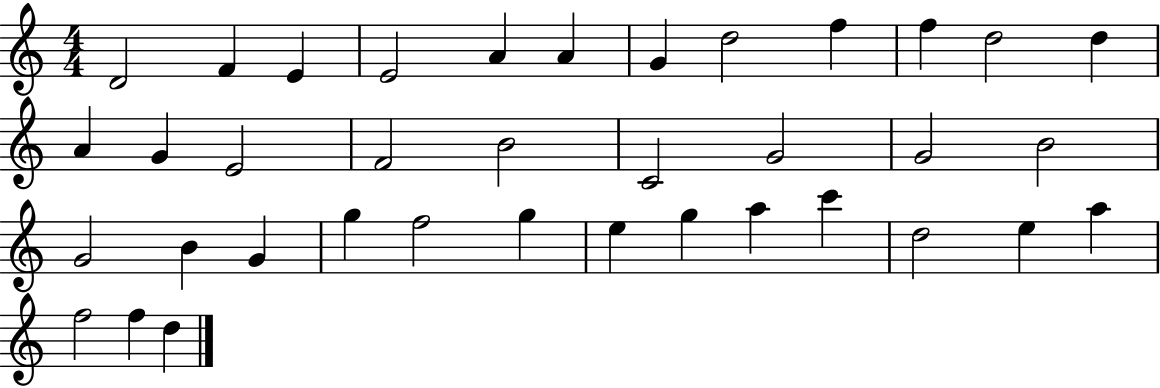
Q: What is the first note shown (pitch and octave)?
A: D4